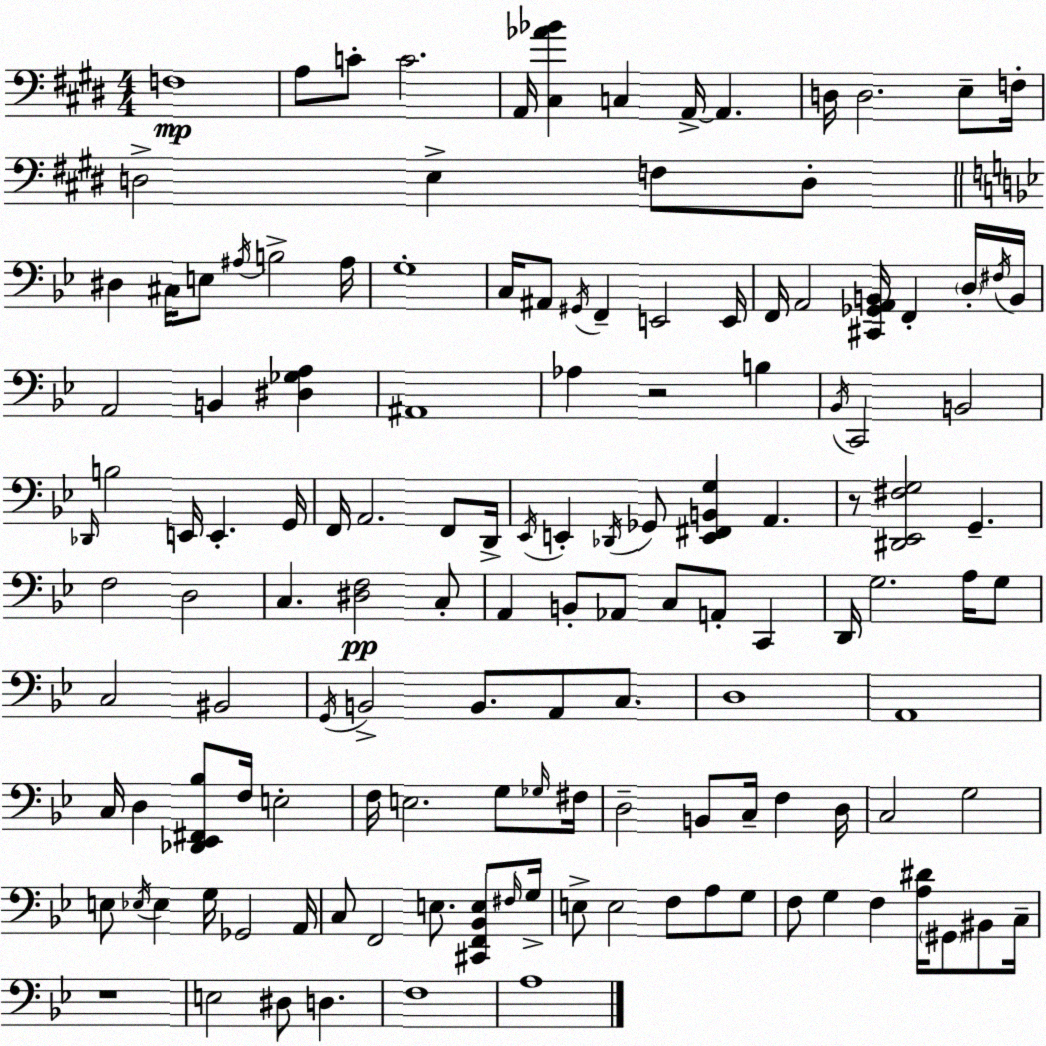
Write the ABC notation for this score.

X:1
T:
M:4/4
L:1/8
K:E clef=bass
!mp!=F,8 | A, .=C =C6 | A,,/2 [C,_A_B]2 =C,2 !accent!=A,,/2- =A,,3 | =D,/2 =D,6 !tenuto!E, .=F,/2 |
!accent!=D,4 !accent!E,2 =F, .=D, ||
K:Bb clef=bass
^D,2 ^C,/2 =E, {/^A,/2} !accent!=B,4 ^A,/2 | .G,8 | C,/2 ^A,, {/^G,,/2} !tenuto!F,,2 =E,,4 =E,,/2 | F,,/2 A,,4 [^C,,_G,,A,,=B,,]/2 .F,,2 .D,/2 {/^F,/2} =B,,/2 |
A,,4 =B,,2 [^D,_G,A,]2 | ^A,,8 | _A,2 z4 =B,2 | {/B,,/2} C,,4 =B,,4 |
{_D,,/2} =B,4 =E,,/2 .=E,,3 G,,/2 | F,,/2 A,,6 F,, !accent!D,,/2 | {/E,,/2} .=E,,2 {/_D,,/2} _G,, [=E,,^F,,=B,,=G,]2 A,,3 | z [^D,,E,,^F,G,]4 !tenuto!G,,3 |
F,4 D,4 | C,3 !pp![^D,F,]4 .C, | A,,2 .=B,, _A,, C, .=A,, C,,2 | D,,/2 G,6 A,/2 G, |
C,4 ^B,,4 | {/G,,/2} !accent!=B,,4 =B,,3/2 A,, C,3/2 | D,8 | A,,8 |
C,/2 D,2 [_D,,E,,^F,,B,] =F,/2 .=E,4 | F,/2 =E,6 G, {_G,/2} ^F,/2 | !tenuto!D,4 =B,, !tenuto!C,/2 F,2 D,/2 | C,4 G,4 |
=E, {/_E,/2} _E,2 G,/2 _G,,4 A,,/2 | C, F,,4 =E,3/2 [^C,,F,,B,,=E,] {^F,/2} !accent!G,/2 | !accent!=E, =E,4 F, A, G, | F, G,2 F,2 [A,^D]/2 ^G,, ^B,, !tenuto!C,/2 |
z8 | =E,4 ^D, =D,3 | F,8 | A,8 |]